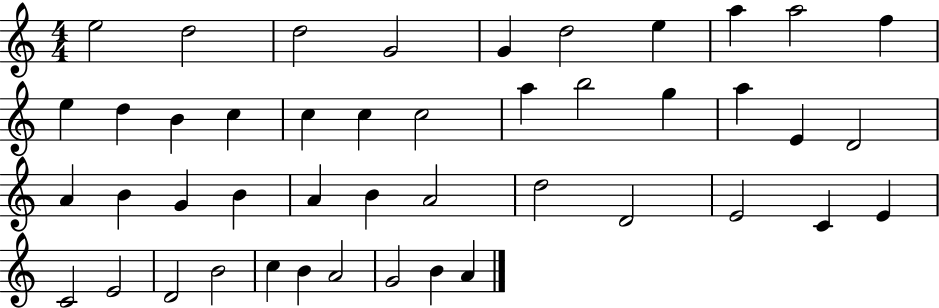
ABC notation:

X:1
T:
M:4/4
L:1/8
K:C
e4 d4 | d4 G4 | G2 d4 e2 | a2 a4 f2 |
e2 d2 B2 c2 | c2 c2 c4 | a2 b4 g2 | a2 E2 D4 |
A2 B2 G2 B2 | A2 B2 A4 | d4 D4 | E4 C2 E2 |
C4 E4 | D4 B4 | c2 B2 A4 | G4 B2 A2 |]